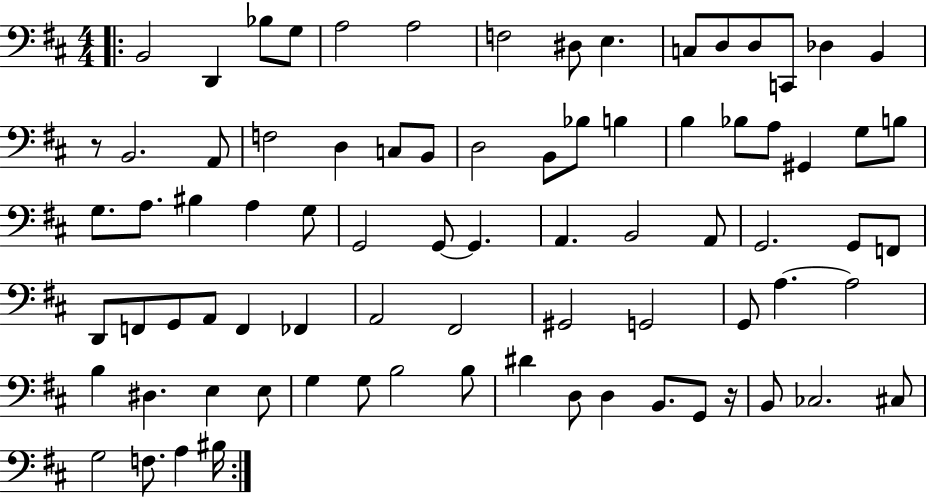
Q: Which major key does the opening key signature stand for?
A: D major